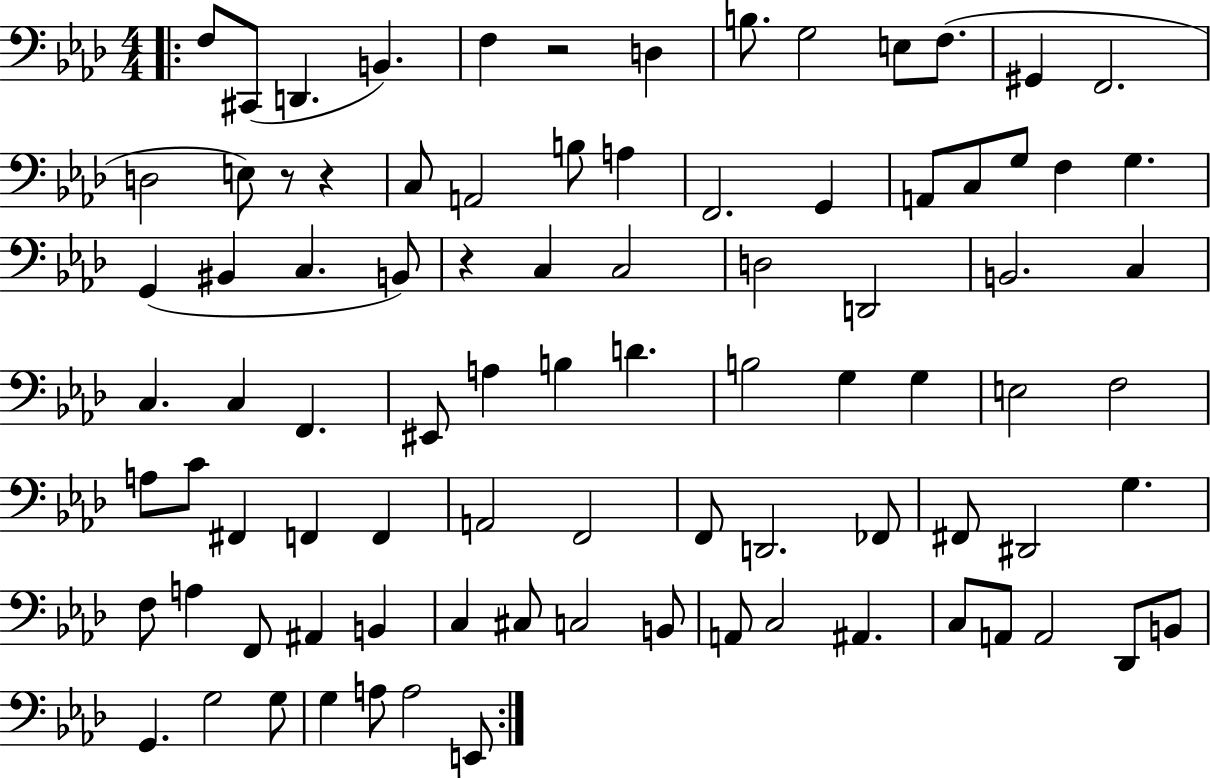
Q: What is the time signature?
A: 4/4